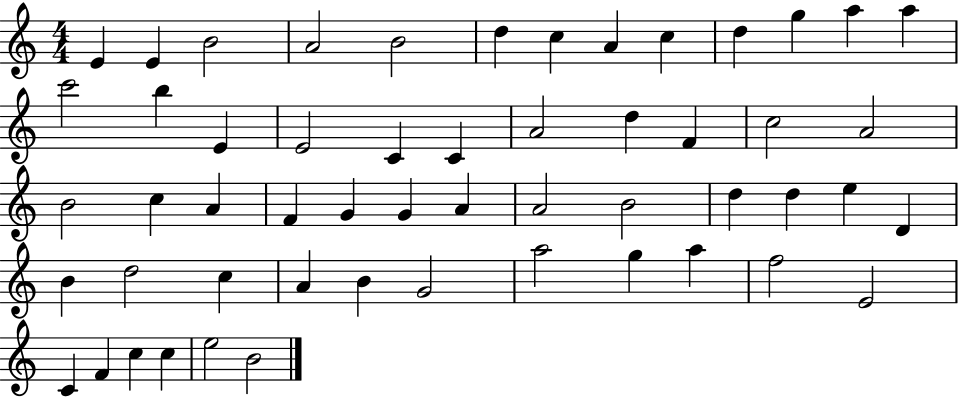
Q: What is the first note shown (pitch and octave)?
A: E4